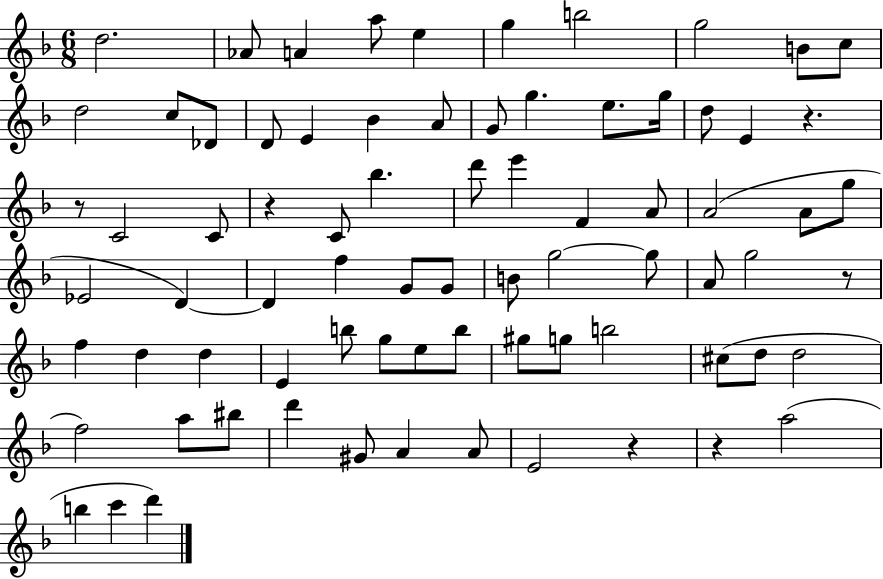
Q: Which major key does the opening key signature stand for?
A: F major